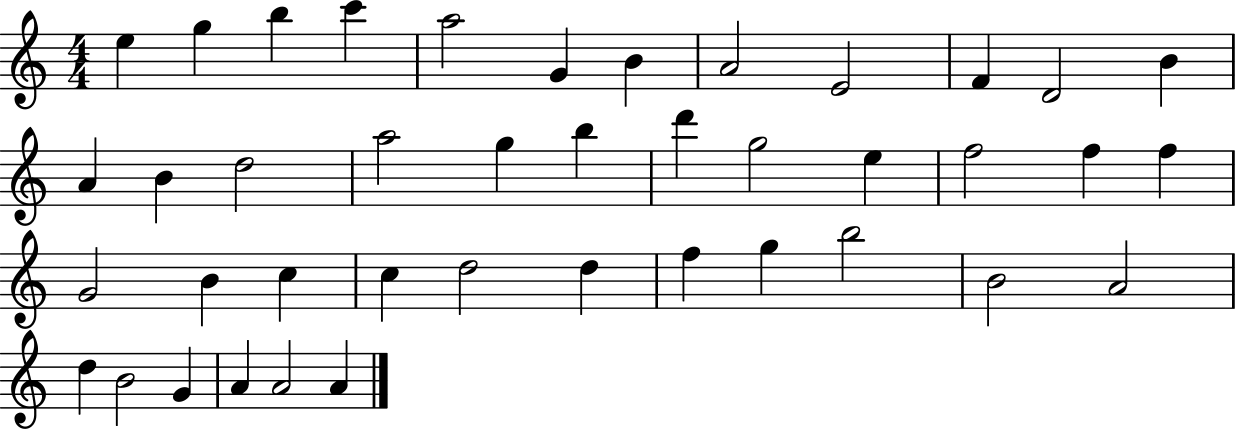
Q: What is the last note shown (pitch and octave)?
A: A4